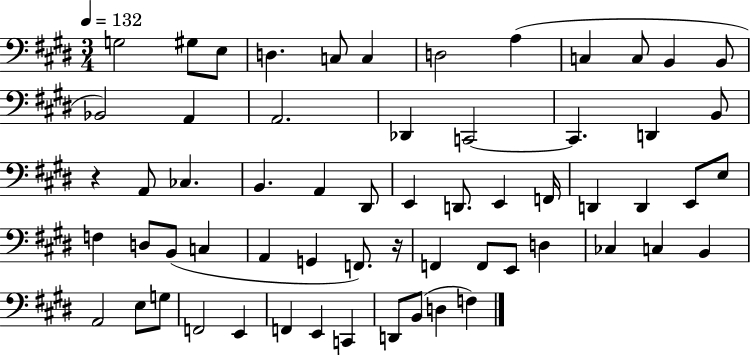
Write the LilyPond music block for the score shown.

{
  \clef bass
  \numericTimeSignature
  \time 3/4
  \key e \major
  \tempo 4 = 132
  g2 gis8 e8 | d4. c8 c4 | d2 a4( | c4 c8 b,4 b,8 | \break bes,2) a,4 | a,2. | des,4 c,2~ | c,4. d,4 b,8 | \break r4 a,8 ces4. | b,4. a,4 dis,8 | e,4 d,8. e,4 f,16 | d,4 d,4 e,8 e8 | \break f4 d8 b,8( c4 | a,4 g,4 f,8.) r16 | f,4 f,8 e,8 d4 | ces4 c4 b,4 | \break a,2 e8 g8 | f,2 e,4 | f,4 e,4 c,4 | d,8 b,8( d4 f4) | \break \bar "|."
}